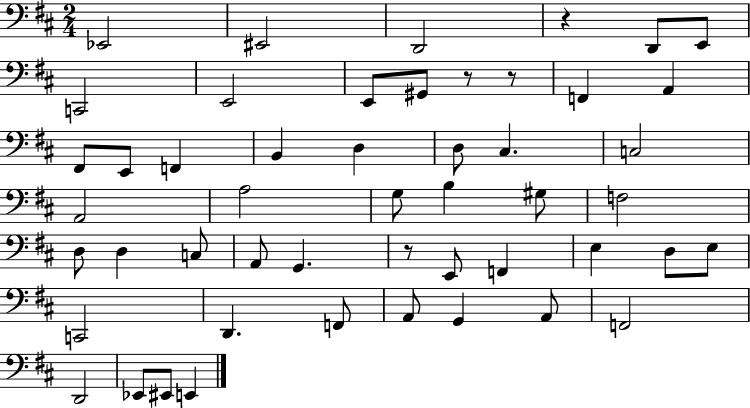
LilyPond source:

{
  \clef bass
  \numericTimeSignature
  \time 2/4
  \key d \major
  ees,2 | eis,2 | d,2 | r4 d,8 e,8 | \break c,2 | e,2 | e,8 gis,8 r8 r8 | f,4 a,4 | \break fis,8 e,8 f,4 | b,4 d4 | d8 cis4. | c2 | \break a,2 | a2 | g8 b4 gis8 | f2 | \break d8 d4 c8 | a,8 g,4. | r8 e,8 f,4 | e4 d8 e8 | \break c,2 | d,4. f,8 | a,8 g,4 a,8 | f,2 | \break d,2 | ees,8 eis,8 e,4 | \bar "|."
}